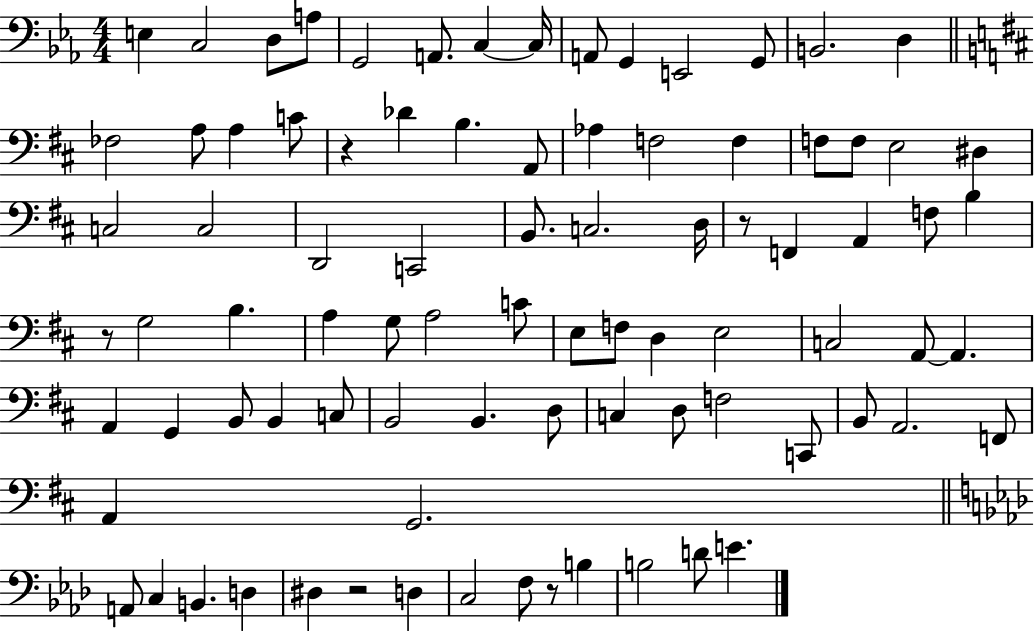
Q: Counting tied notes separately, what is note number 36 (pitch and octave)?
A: F2